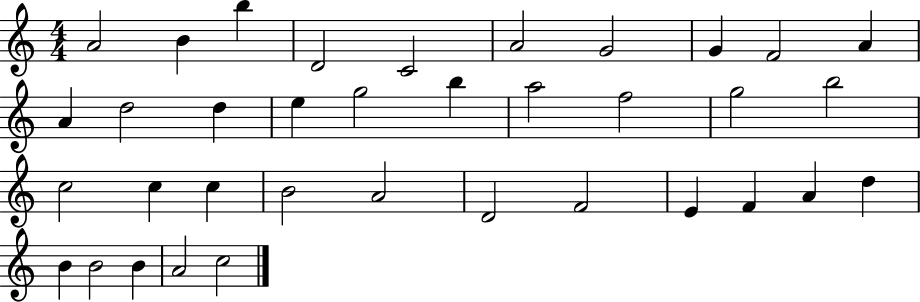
A4/h B4/q B5/q D4/h C4/h A4/h G4/h G4/q F4/h A4/q A4/q D5/h D5/q E5/q G5/h B5/q A5/h F5/h G5/h B5/h C5/h C5/q C5/q B4/h A4/h D4/h F4/h E4/q F4/q A4/q D5/q B4/q B4/h B4/q A4/h C5/h